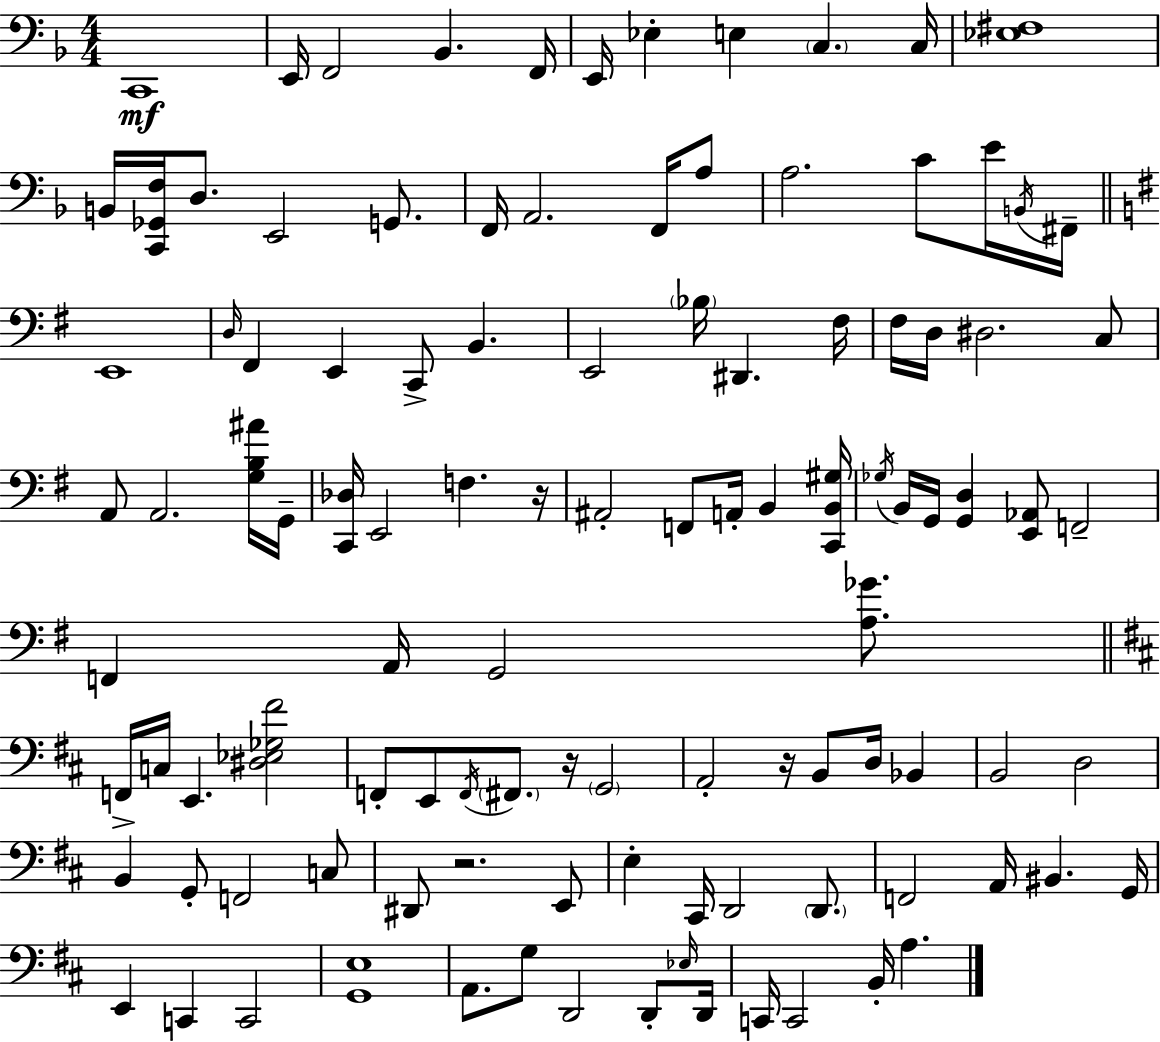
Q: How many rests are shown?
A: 4